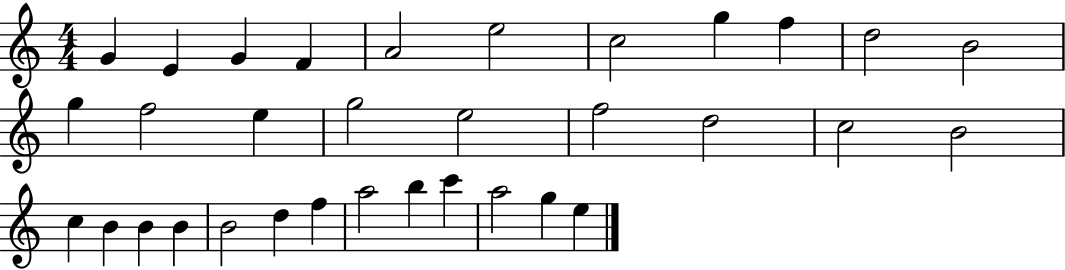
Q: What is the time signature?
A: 4/4